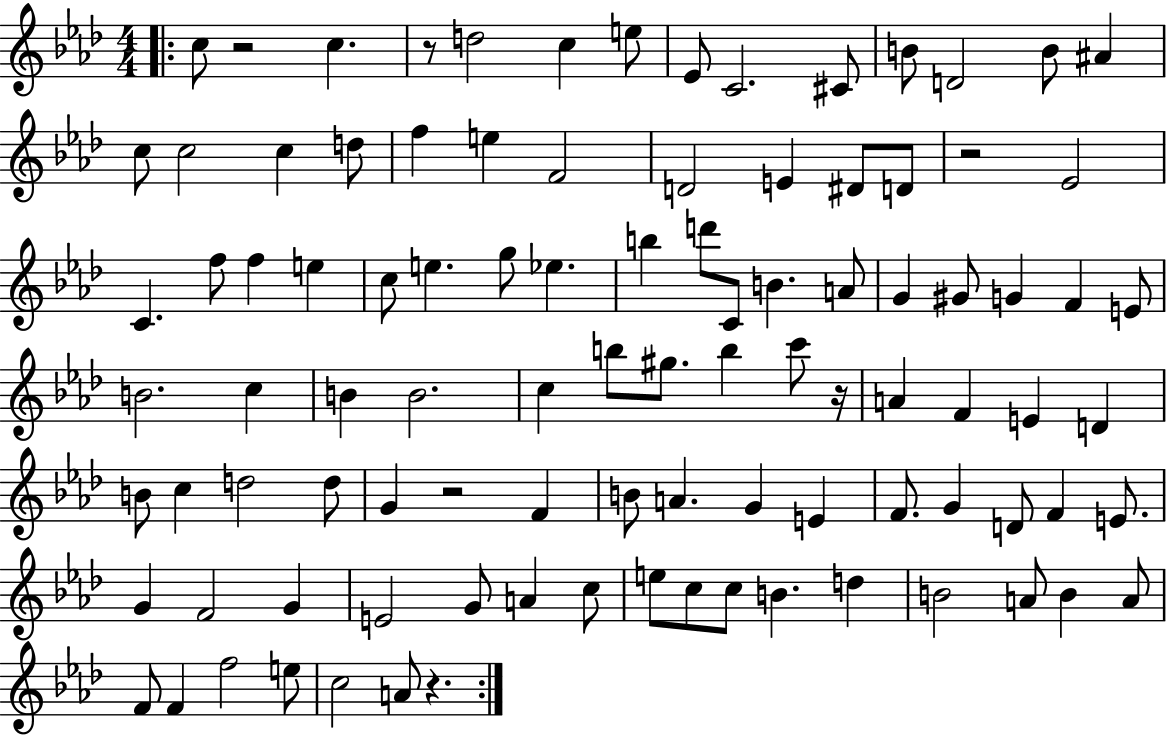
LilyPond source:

{
  \clef treble
  \numericTimeSignature
  \time 4/4
  \key aes \major
  \repeat volta 2 { \bar ".|:" c''8 r2 c''4. | r8 d''2 c''4 e''8 | ees'8 c'2. cis'8 | b'8 d'2 b'8 ais'4 | \break c''8 c''2 c''4 d''8 | f''4 e''4 f'2 | d'2 e'4 dis'8 d'8 | r2 ees'2 | \break c'4. f''8 f''4 e''4 | c''8 e''4. g''8 ees''4. | b''4 d'''8 c'8 b'4. a'8 | g'4 gis'8 g'4 f'4 e'8 | \break b'2. c''4 | b'4 b'2. | c''4 b''8 gis''8. b''4 c'''8 r16 | a'4 f'4 e'4 d'4 | \break b'8 c''4 d''2 d''8 | g'4 r2 f'4 | b'8 a'4. g'4 e'4 | f'8. g'4 d'8 f'4 e'8. | \break g'4 f'2 g'4 | e'2 g'8 a'4 c''8 | e''8 c''8 c''8 b'4. d''4 | b'2 a'8 b'4 a'8 | \break f'8 f'4 f''2 e''8 | c''2 a'8 r4. | }
}